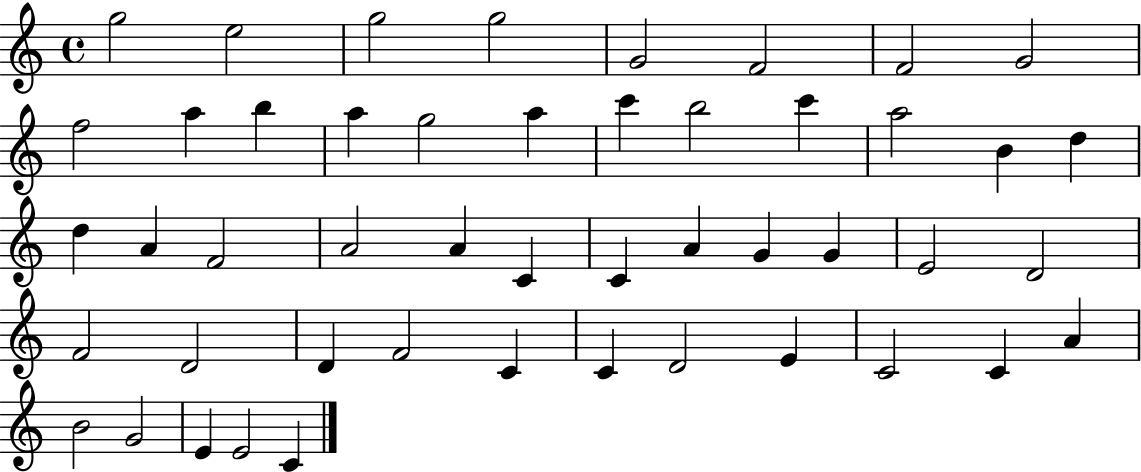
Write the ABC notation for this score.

X:1
T:
M:C
L:1/8
K:C
g4 e4 | g4 g4 | G4 F4 | F4 G4 |
f4 a2 b2 | a2 g4 a2 | c'2 b4 c'2 | a4 B2 d2 |
d2 A2 F4 | A4 A2 C2 | C2 A2 G2 G2 | E4 D4 |
F4 D4 | D2 F4 C2 | C2 D4 E2 | C4 C2 A2 |
B4 G4 | E2 E4 C2 |]